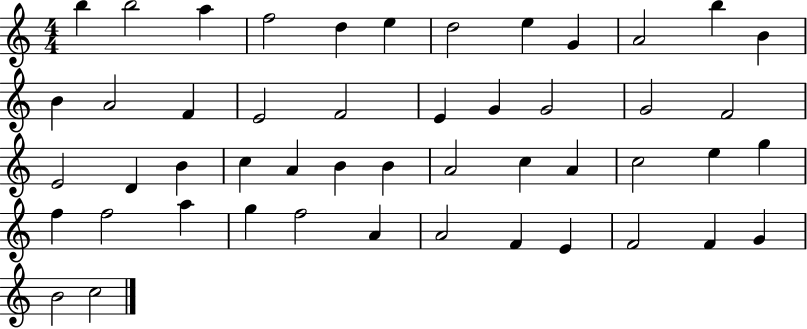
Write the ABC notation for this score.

X:1
T:
M:4/4
L:1/8
K:C
b2 b4 a2 | f4 d2 e2 | d4 e2 G2 | A4 b2 B2 |
B2 A4 F2 | E4 F4 | E2 G2 G4 | G4 F4 |
E4 D2 B2 | c2 A2 B2 B2 | A4 c2 A2 | c4 e2 g2 |
f2 f4 a2 | g2 f4 A2 | A4 F2 E2 | F4 F2 G2 |
B4 c4 |]